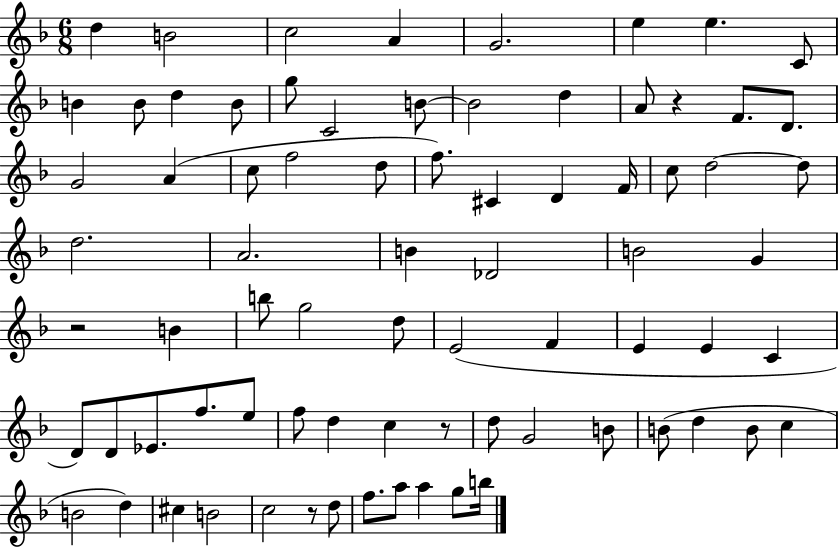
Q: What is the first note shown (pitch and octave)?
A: D5